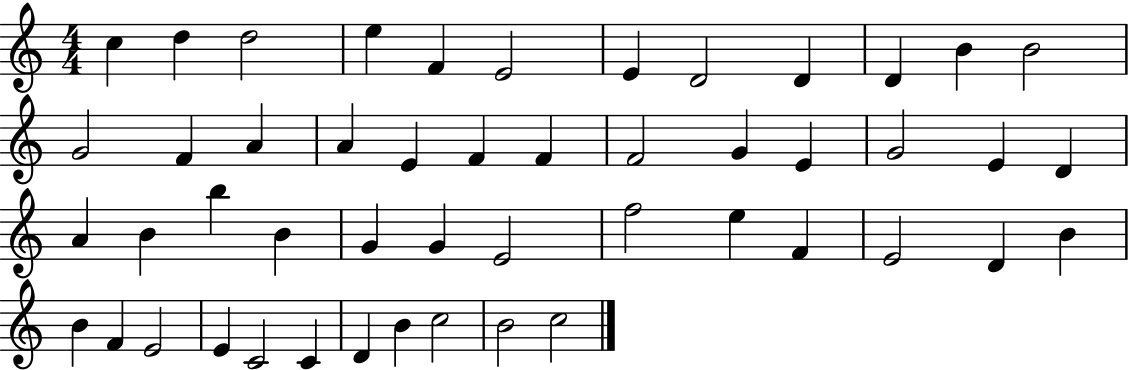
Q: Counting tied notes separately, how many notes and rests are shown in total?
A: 49